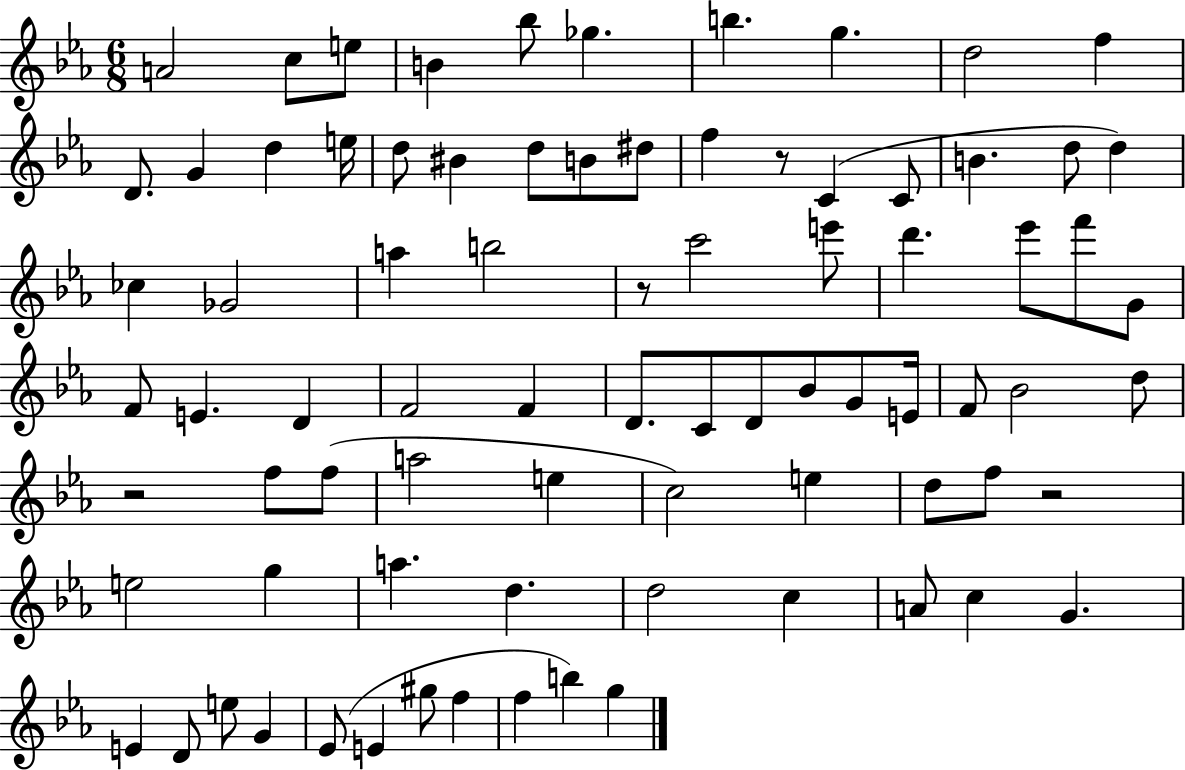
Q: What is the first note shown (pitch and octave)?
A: A4